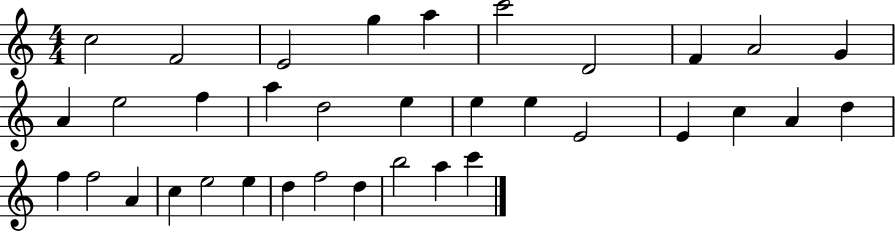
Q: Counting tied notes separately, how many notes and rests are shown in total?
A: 35